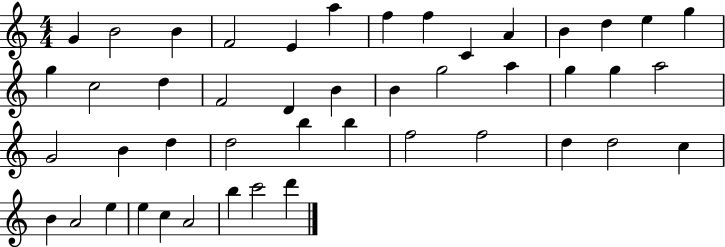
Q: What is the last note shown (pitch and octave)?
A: D6